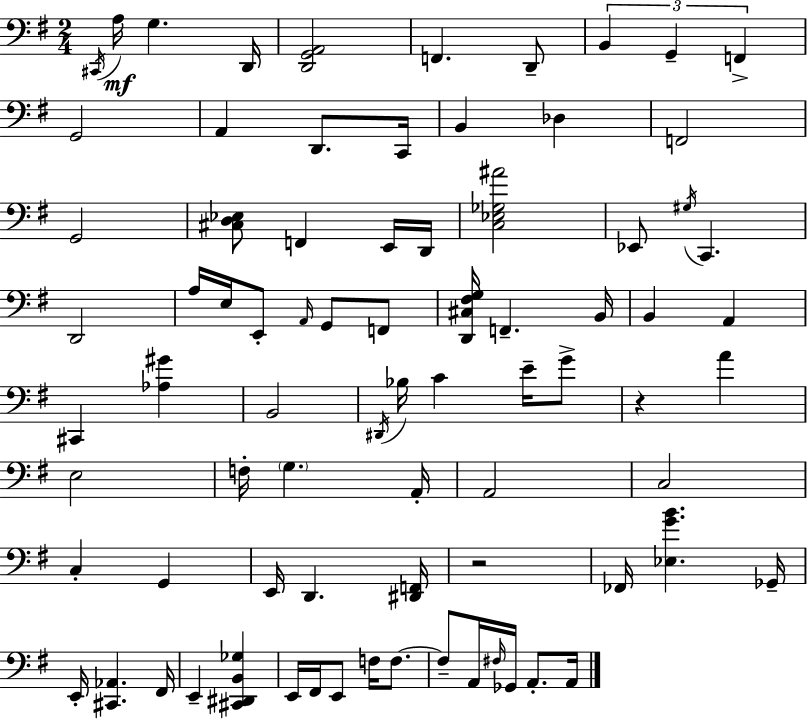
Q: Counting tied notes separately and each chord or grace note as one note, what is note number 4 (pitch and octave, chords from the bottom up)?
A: D2